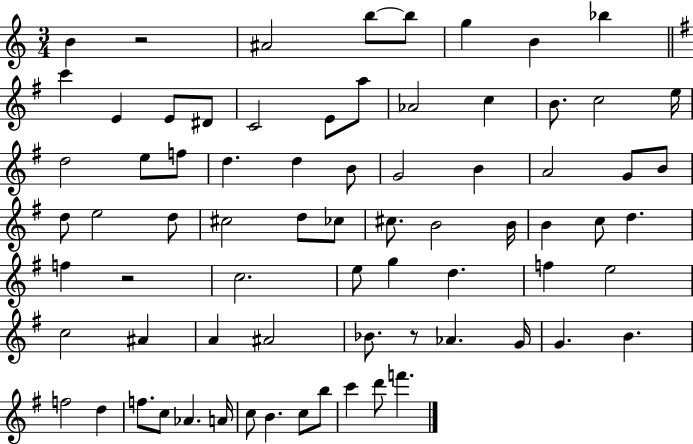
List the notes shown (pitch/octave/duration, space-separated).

B4/q R/h A#4/h B5/e B5/e G5/q B4/q Bb5/q C6/q E4/q E4/e D#4/e C4/h E4/e A5/e Ab4/h C5/q B4/e. C5/h E5/s D5/h E5/e F5/e D5/q. D5/q B4/e G4/h B4/q A4/h G4/e B4/e D5/e E5/h D5/e C#5/h D5/e Cb5/e C#5/e. B4/h B4/s B4/q C5/e D5/q. F5/q R/h C5/h. E5/e G5/q D5/q. F5/q E5/h C5/h A#4/q A4/q A#4/h Bb4/e. R/e Ab4/q. G4/s G4/q. B4/q. F5/h D5/q F5/e. C5/e Ab4/q. A4/s C5/e B4/q. C5/e B5/e C6/q D6/e F6/q.